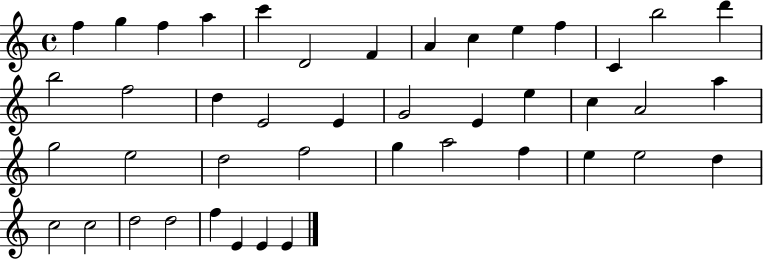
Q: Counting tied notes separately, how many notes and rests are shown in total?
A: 43